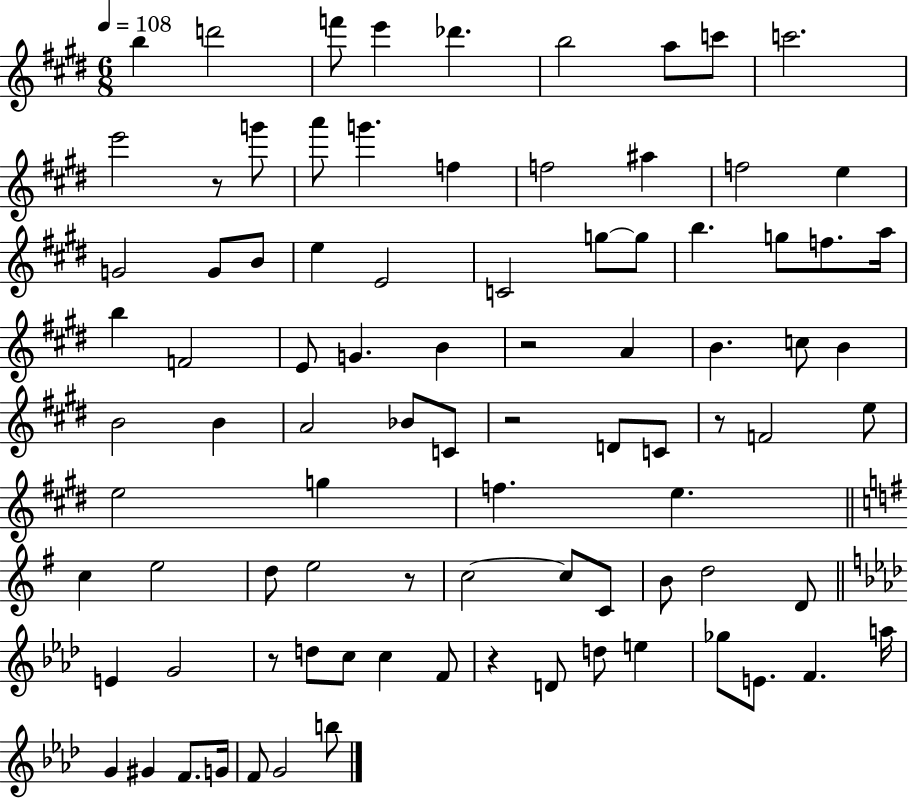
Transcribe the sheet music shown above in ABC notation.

X:1
T:
M:6/8
L:1/8
Q:1/4=108
K:E
b2 =d'4 | =f' e'2 _d'3 | b4 a =c' | =c'6 |
e'4 z =g' | a' =g'3 =f2 | =f4 ^a2 | =f4 e2 |
=G4 =G B | e2 E4 | =C4 =g- =g | b3 =g =f3/2 a/2 |
b2 =F4 | E =G3 B2 | z4 A2 | B3 =c B2 |
B4 B2 | A4 _B =C | z4 =D =C | z =F4 e |
e4 =g2 | =f3 e3 ||
K:G
c2 e4 | d e4 z | c4- c C | B d4 D ||
K:Fm
=E2 G4 | z =d c c2 F | z2 =D =d =e2 | _g =E3/2 F3 =a/2 |
G2 ^G2 F3/2 =G/2 | F G4 =b |]